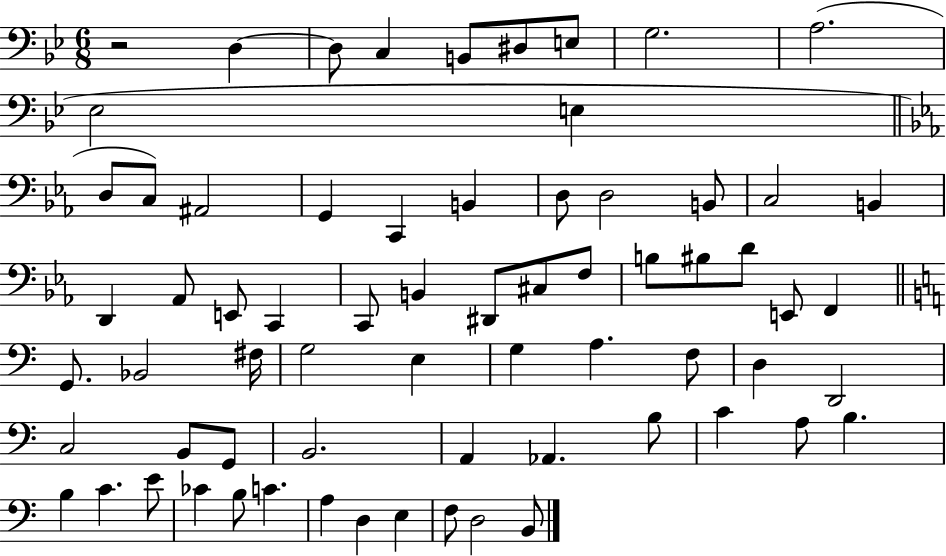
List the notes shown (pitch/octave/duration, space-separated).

R/h D3/q D3/e C3/q B2/e D#3/e E3/e G3/h. A3/h. Eb3/h E3/q D3/e C3/e A#2/h G2/q C2/q B2/q D3/e D3/h B2/e C3/h B2/q D2/q Ab2/e E2/e C2/q C2/e B2/q D#2/e C#3/e F3/e B3/e B#3/e D4/e E2/e F2/q G2/e. Bb2/h F#3/s G3/h E3/q G3/q A3/q. F3/e D3/q D2/h C3/h B2/e G2/e B2/h. A2/q Ab2/q. B3/e C4/q A3/e B3/q. B3/q C4/q. E4/e Cb4/q B3/e C4/q. A3/q D3/q E3/q F3/e D3/h B2/e